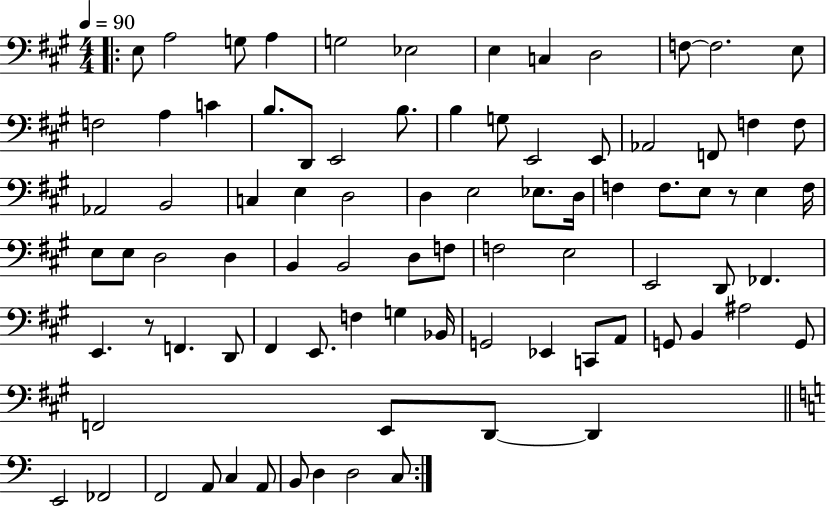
E3/e A3/h G3/e A3/q G3/h Eb3/h E3/q C3/q D3/h F3/e F3/h. E3/e F3/h A3/q C4/q B3/e. D2/e E2/h B3/e. B3/q G3/e E2/h E2/e Ab2/h F2/e F3/q F3/e Ab2/h B2/h C3/q E3/q D3/h D3/q E3/h Eb3/e. D3/s F3/q F3/e. E3/e R/e E3/q F3/s E3/e E3/e D3/h D3/q B2/q B2/h D3/e F3/e F3/h E3/h E2/h D2/e Fb2/q. E2/q. R/e F2/q. D2/e F#2/q E2/e. F3/q G3/q Bb2/s G2/h Eb2/q C2/e A2/e G2/e B2/q A#3/h G2/e F2/h E2/e D2/e D2/q E2/h Fb2/h F2/h A2/e C3/q A2/e B2/e D3/q D3/h C3/e